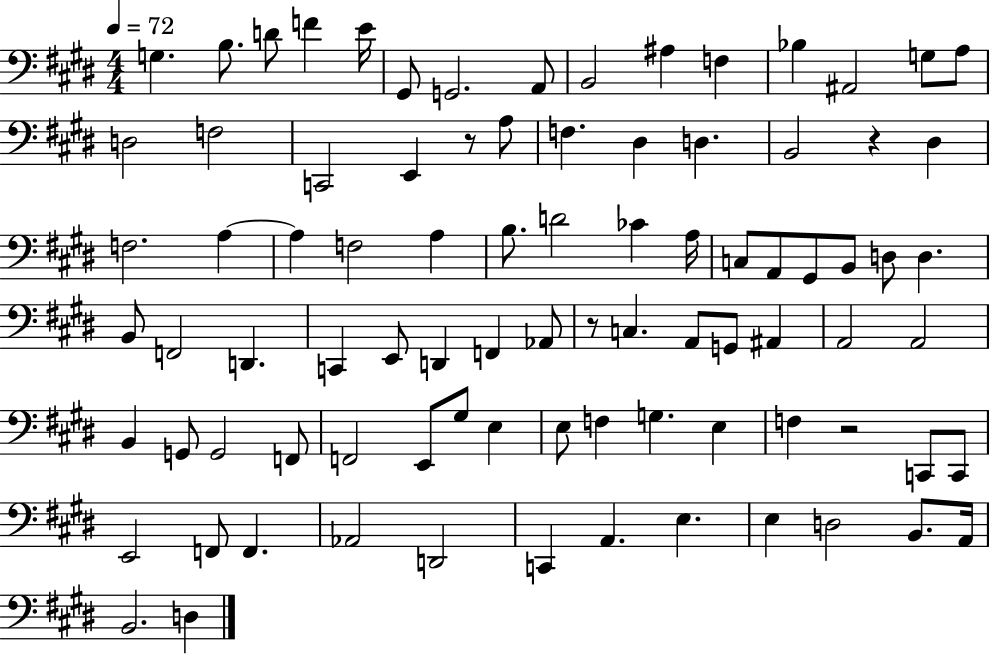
G3/q. B3/e. D4/e F4/q E4/s G#2/e G2/h. A2/e B2/h A#3/q F3/q Bb3/q A#2/h G3/e A3/e D3/h F3/h C2/h E2/q R/e A3/e F3/q. D#3/q D3/q. B2/h R/q D#3/q F3/h. A3/q A3/q F3/h A3/q B3/e. D4/h Cb4/q A3/s C3/e A2/e G#2/e B2/e D3/e D3/q. B2/e F2/h D2/q. C2/q E2/e D2/q F2/q Ab2/e R/e C3/q. A2/e G2/e A#2/q A2/h A2/h B2/q G2/e G2/h F2/e F2/h E2/e G#3/e E3/q E3/e F3/q G3/q. E3/q F3/q R/h C2/e C2/e E2/h F2/e F2/q. Ab2/h D2/h C2/q A2/q. E3/q. E3/q D3/h B2/e. A2/s B2/h. D3/q